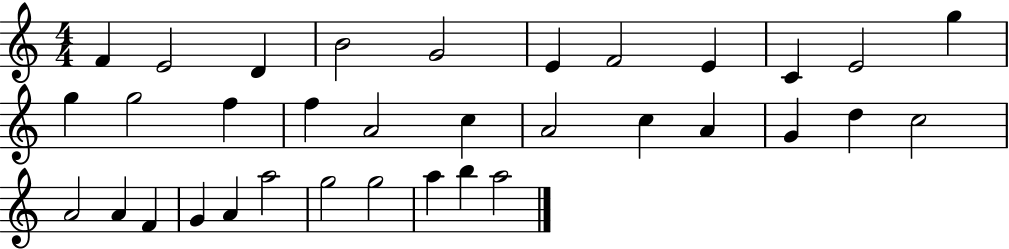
{
  \clef treble
  \numericTimeSignature
  \time 4/4
  \key c \major
  f'4 e'2 d'4 | b'2 g'2 | e'4 f'2 e'4 | c'4 e'2 g''4 | \break g''4 g''2 f''4 | f''4 a'2 c''4 | a'2 c''4 a'4 | g'4 d''4 c''2 | \break a'2 a'4 f'4 | g'4 a'4 a''2 | g''2 g''2 | a''4 b''4 a''2 | \break \bar "|."
}